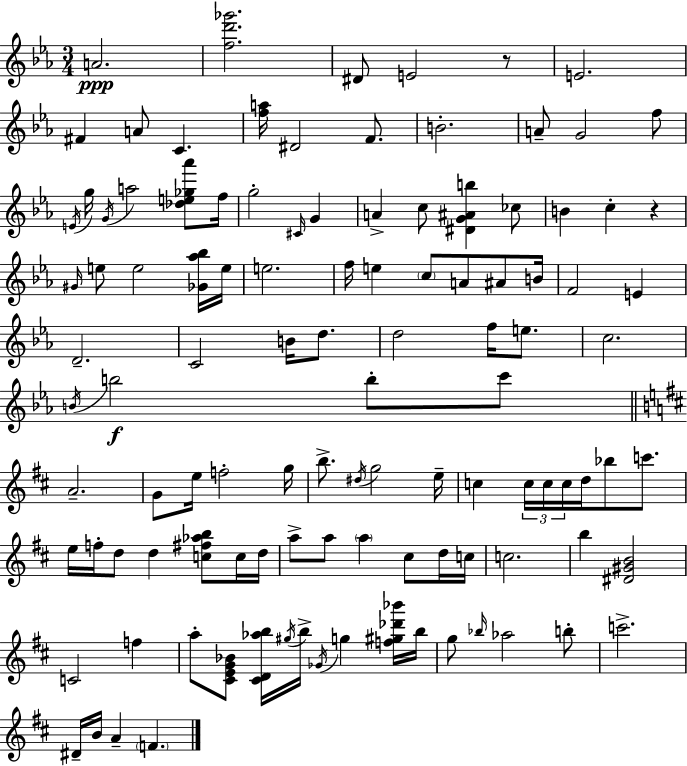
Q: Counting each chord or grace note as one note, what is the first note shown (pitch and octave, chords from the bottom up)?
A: A4